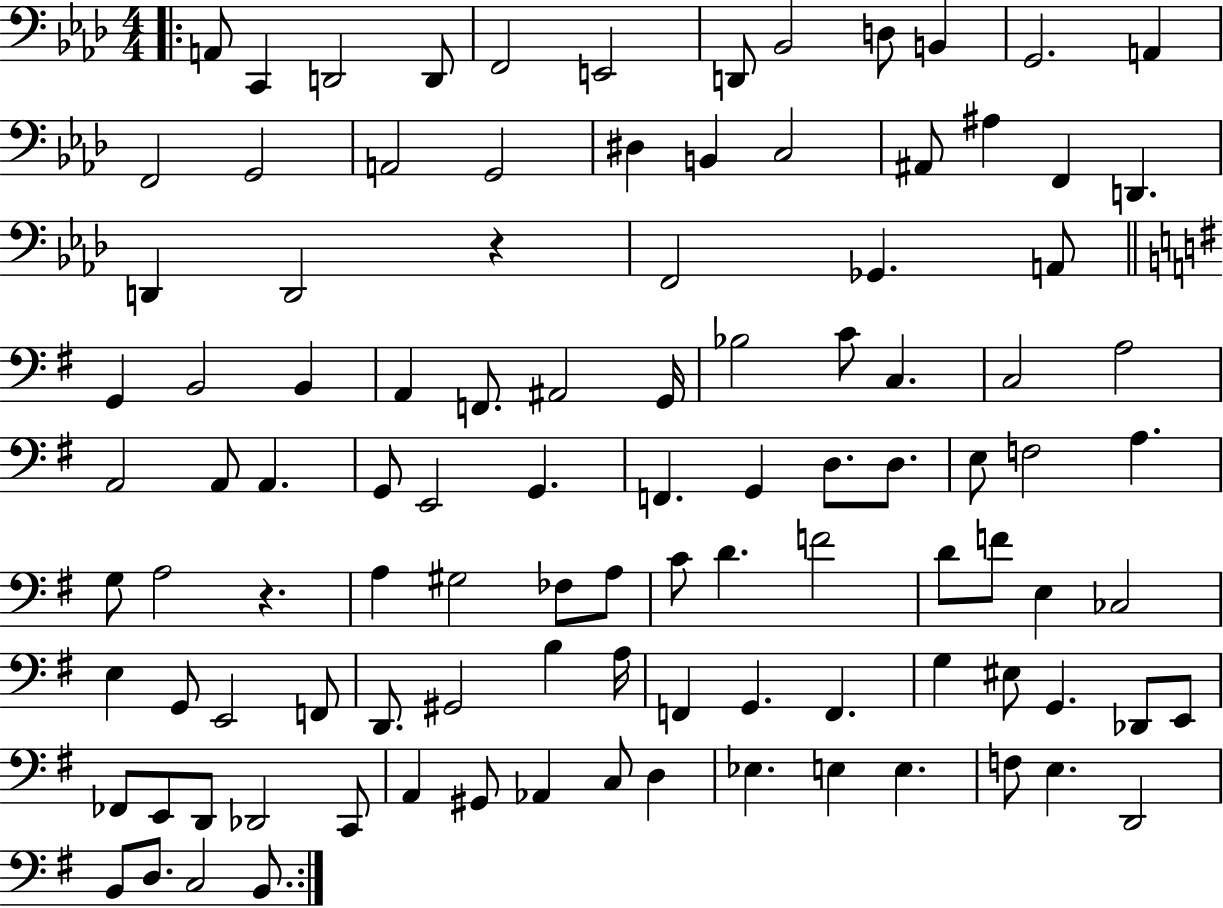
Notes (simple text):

A2/e C2/q D2/h D2/e F2/h E2/h D2/e Bb2/h D3/e B2/q G2/h. A2/q F2/h G2/h A2/h G2/h D#3/q B2/q C3/h A#2/e A#3/q F2/q D2/q. D2/q D2/h R/q F2/h Gb2/q. A2/e G2/q B2/h B2/q A2/q F2/e. A#2/h G2/s Bb3/h C4/e C3/q. C3/h A3/h A2/h A2/e A2/q. G2/e E2/h G2/q. F2/q. G2/q D3/e. D3/e. E3/e F3/h A3/q. G3/e A3/h R/q. A3/q G#3/h Fb3/e A3/e C4/e D4/q. F4/h D4/e F4/e E3/q Cb3/h E3/q G2/e E2/h F2/e D2/e. G#2/h B3/q A3/s F2/q G2/q. F2/q. G3/q E#3/e G2/q. Db2/e E2/e Fb2/e E2/e D2/e Db2/h C2/e A2/q G#2/e Ab2/q C3/e D3/q Eb3/q. E3/q E3/q. F3/e E3/q. D2/h B2/e D3/e. C3/h B2/e.